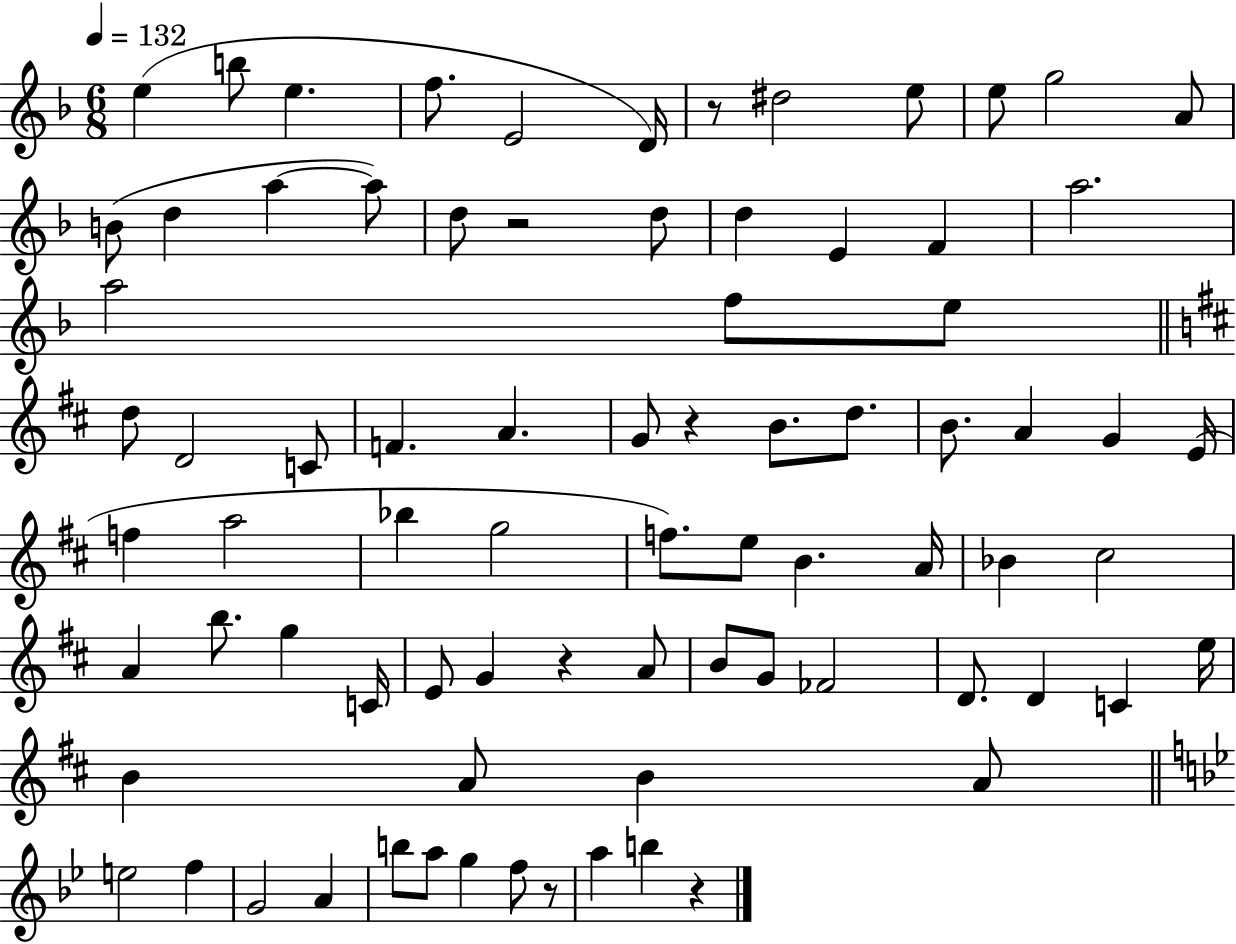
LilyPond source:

{
  \clef treble
  \numericTimeSignature
  \time 6/8
  \key f \major
  \tempo 4 = 132
  e''4( b''8 e''4. | f''8. e'2 d'16) | r8 dis''2 e''8 | e''8 g''2 a'8 | \break b'8( d''4 a''4~ a''8) | d''8 r2 d''8 | d''4 e'4 f'4 | a''2. | \break a''2 f''8 e''8 | \bar "||" \break \key d \major d''8 d'2 c'8 | f'4. a'4. | g'8 r4 b'8. d''8. | b'8. a'4 g'4 e'16( | \break f''4 a''2 | bes''4 g''2 | f''8.) e''8 b'4. a'16 | bes'4 cis''2 | \break a'4 b''8. g''4 c'16 | e'8 g'4 r4 a'8 | b'8 g'8 fes'2 | d'8. d'4 c'4 e''16 | \break b'4 a'8 b'4 a'8 | \bar "||" \break \key bes \major e''2 f''4 | g'2 a'4 | b''8 a''8 g''4 f''8 r8 | a''4 b''4 r4 | \break \bar "|."
}